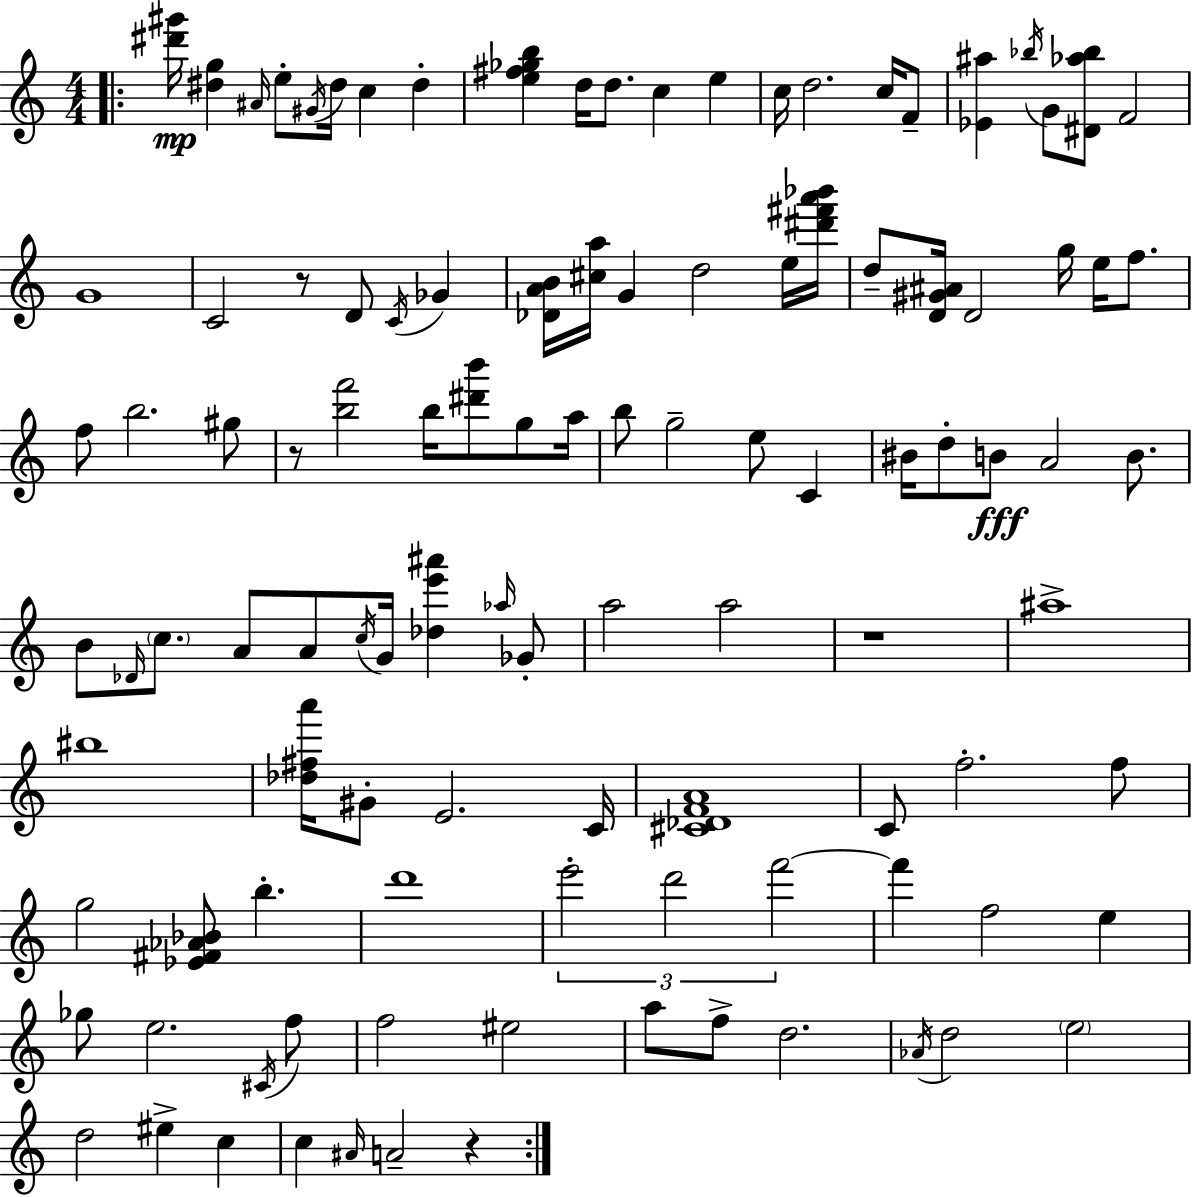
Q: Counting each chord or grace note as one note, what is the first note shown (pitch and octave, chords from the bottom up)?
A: [D#6,G#6]